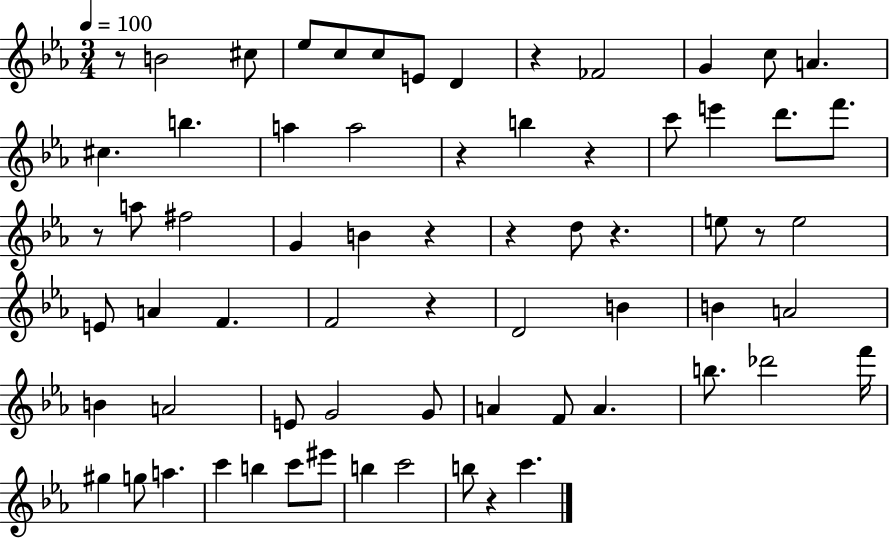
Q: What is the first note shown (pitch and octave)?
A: B4